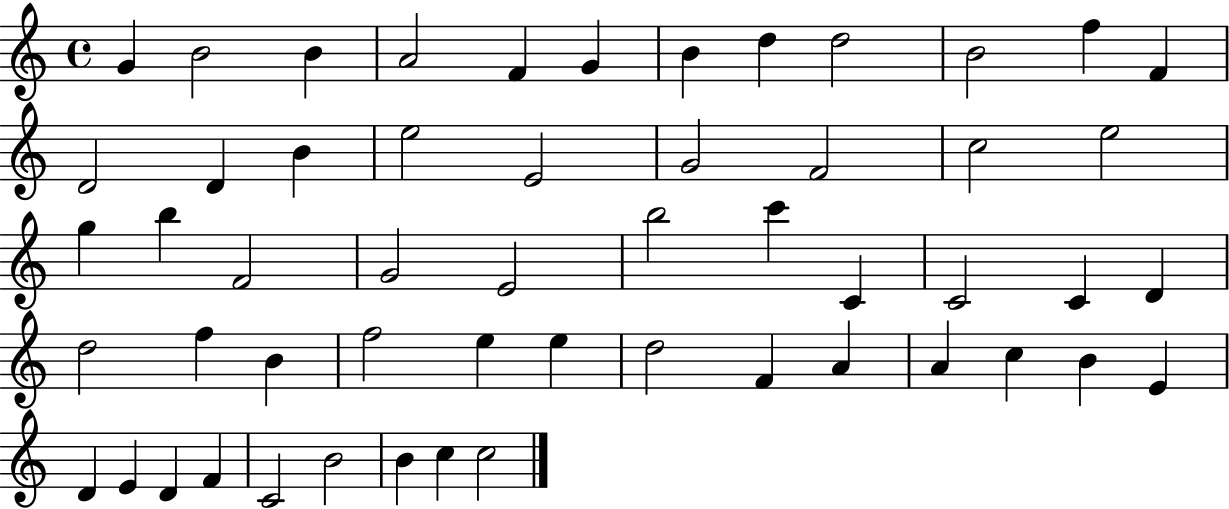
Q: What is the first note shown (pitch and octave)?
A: G4